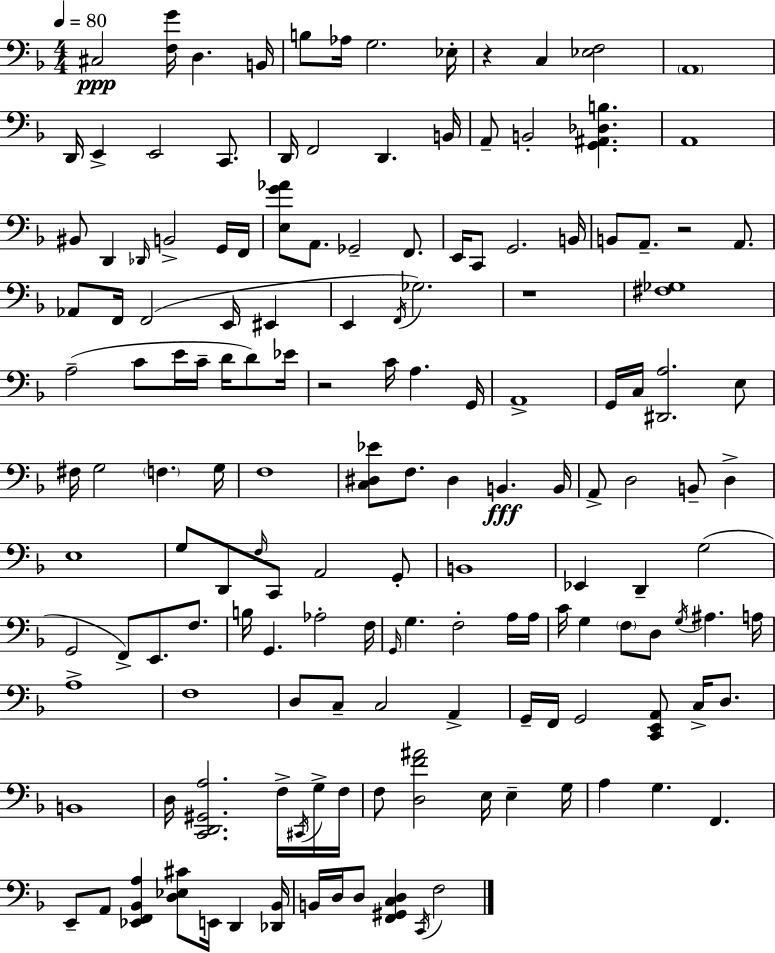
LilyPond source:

{
  \clef bass
  \numericTimeSignature
  \time 4/4
  \key d \minor
  \tempo 4 = 80
  cis2\ppp <f g'>16 d4. b,16 | b8 aes16 g2. ees16-. | r4 c4 <ees f>2 | \parenthesize a,1 | \break d,16 e,4-> e,2 c,8. | d,16 f,2 d,4. b,16 | a,8-- b,2-. <g, ais, des b>4. | a,1 | \break bis,8 d,4 \grace { des,16 } b,2-> g,16 f,16 | <e g' aes'>8 a,8. ges,2-- f,8. | e,16 c,8 g,2. b,16 | b,8 a,8.-- r2 a,8. | \break aes,8 f,16 f,2( e,16 eis,4 | e,4 \acciaccatura { f,16 }) ges2. | r1 | <fis ges>1 | \break a2--( c'8 e'16 c'16-- d'16 d'8) ees'16 | r2 c'16 a4. g,16 | a,1-> | g,16 c16 <dis, a>2. e8 | \break fis16 g2 \parenthesize f4. g16 | f1 | <c dis ees'>8 f8. dis4 b,4.\fff b,16 | a,8-> d2 b,8-- d4-> | \break e1 | g8 d,8 \grace { f16 } c,8 a,2 g,8-. | b,1 | ees,4 d,4-- g2( | \break g,2 f,8->) e,8. f8. | b16 g,4. aes2-. f16 | \grace { g,16 } g4. f2-. a16 a16 | c'16 g4 \parenthesize f8 d8 \acciaccatura { g16 } ais4. a16 | \break a1-> | f1 | d8 c8-- c2 a,4-> | g,16-- f,16 g,2 <c, e, a,>8 c16-> d8. | \break b,1 | d16 <c, d, gis, a>2. f16-> \acciaccatura { cis,16 } g16-> f16 | f8 <d f' ais'>2 e16 e4-- g16 | a4 g4. f,4. | \break e,8-- a,8 <ees, f, bes, a>4 <d ees cis'>8 e,16 d,4 <des, bes,>16 | b,16 d16 d8 <f, gis, c d>4 \acciaccatura { c,16 } f2 | \bar "|."
}